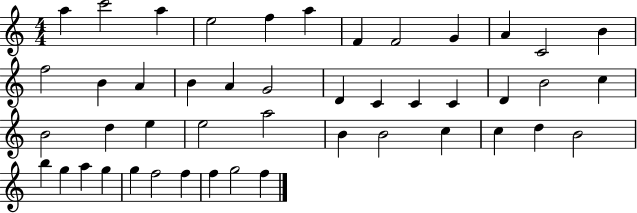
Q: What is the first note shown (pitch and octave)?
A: A5